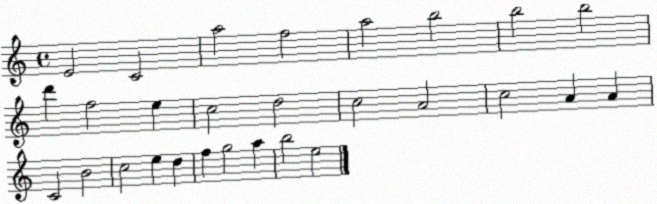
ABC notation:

X:1
T:
M:C
L:1/8
K:C
E4 C4 | a4 f4 | a4 b4 | b4 b4 |
d'2 f4 e2 | c4 d4 | c4 A4 | c4 A2 A2 |
C4 B4 | c4 e2 d2 | f2 g4 a2 | b4 e4 |]